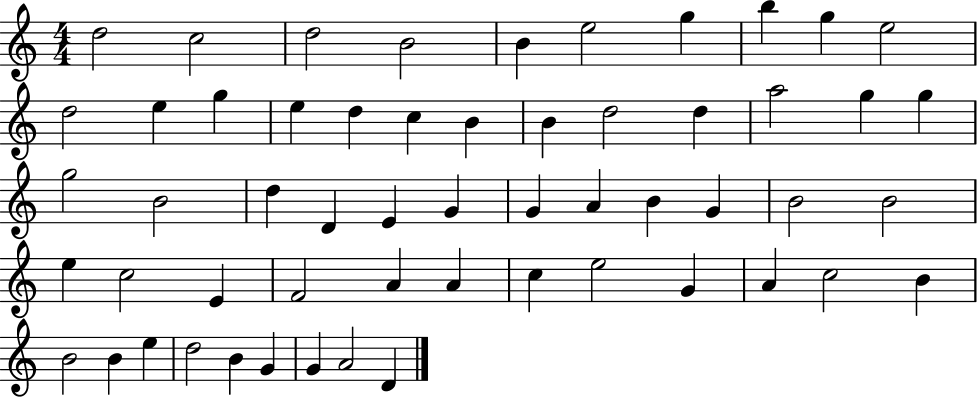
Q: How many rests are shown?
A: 0